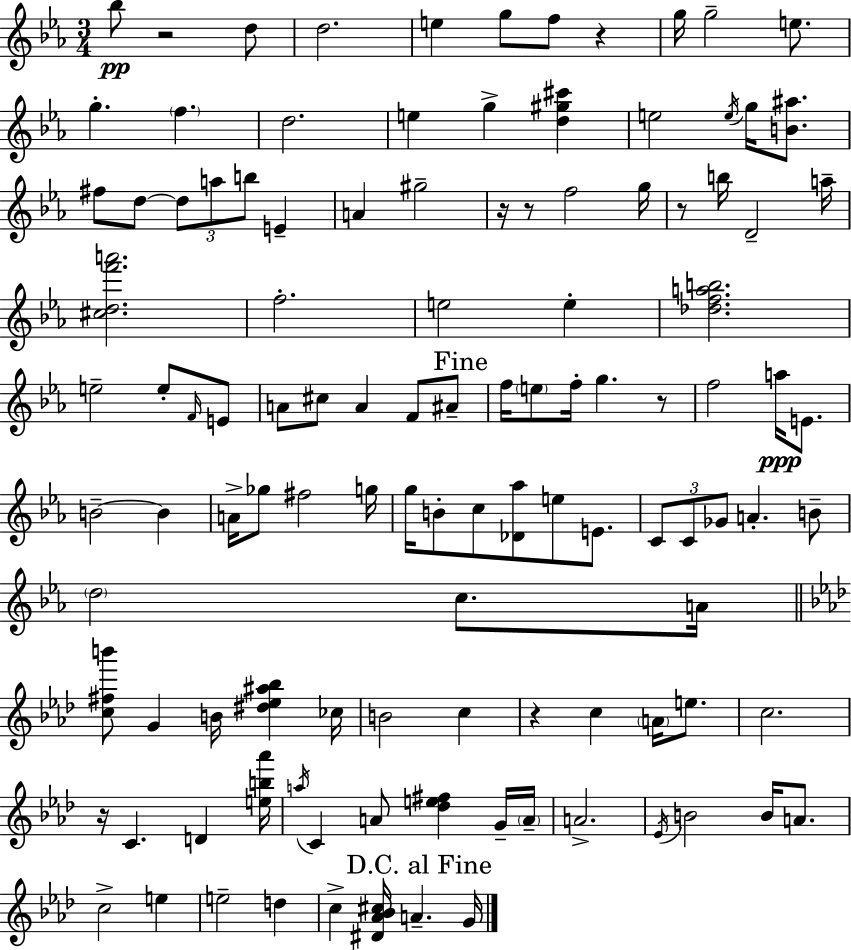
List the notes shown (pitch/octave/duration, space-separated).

Bb5/e R/h D5/e D5/h. E5/q G5/e F5/e R/q G5/s G5/h E5/e. G5/q. F5/q. D5/h. E5/q G5/q [D5,G#5,C#6]/q E5/h {E5/s} G5/s [B4,A#5]/e. F#5/e D5/e 3(D5/e A5/e B5/e) E4/q A4/q G#5/h R/s R/e F5/h G5/s R/e B5/s D4/h A5/s [C#5,D5,F6,A6]/h. F5/h. E5/h E5/q [Db5,F5,A5,B5]/h. E5/h E5/e {F4/s} E4/e A4/e C#5/e A4/q F4/e A#4/e F5/s E5/e F5/s G5/q. R/e F5/h A5/s E4/e. B4/h B4/q A4/s Gb5/e F#5/h G5/s G5/s B4/e C5/e [Db4,Ab5]/e E5/e E4/e. 3(C4/e C4/e Gb4/e) A4/q. B4/e D5/h C5/e. A4/s [C5,F#5,B6]/e G4/q B4/s [D#5,Eb5,A#5,Bb5]/q Cb5/s B4/h C5/q R/q C5/q A4/s E5/e. C5/h. R/s C4/q. D4/q [E5,B5,Ab6]/s {A5/s} C4/q A4/e [Db5,E5,F#5]/q G4/s A4/s A4/h. {Eb4/s} B4/h B4/s A4/e. C5/h E5/q E5/h D5/q C5/q [D#4,Ab4,Bb4,C#5]/s A4/q. G4/s